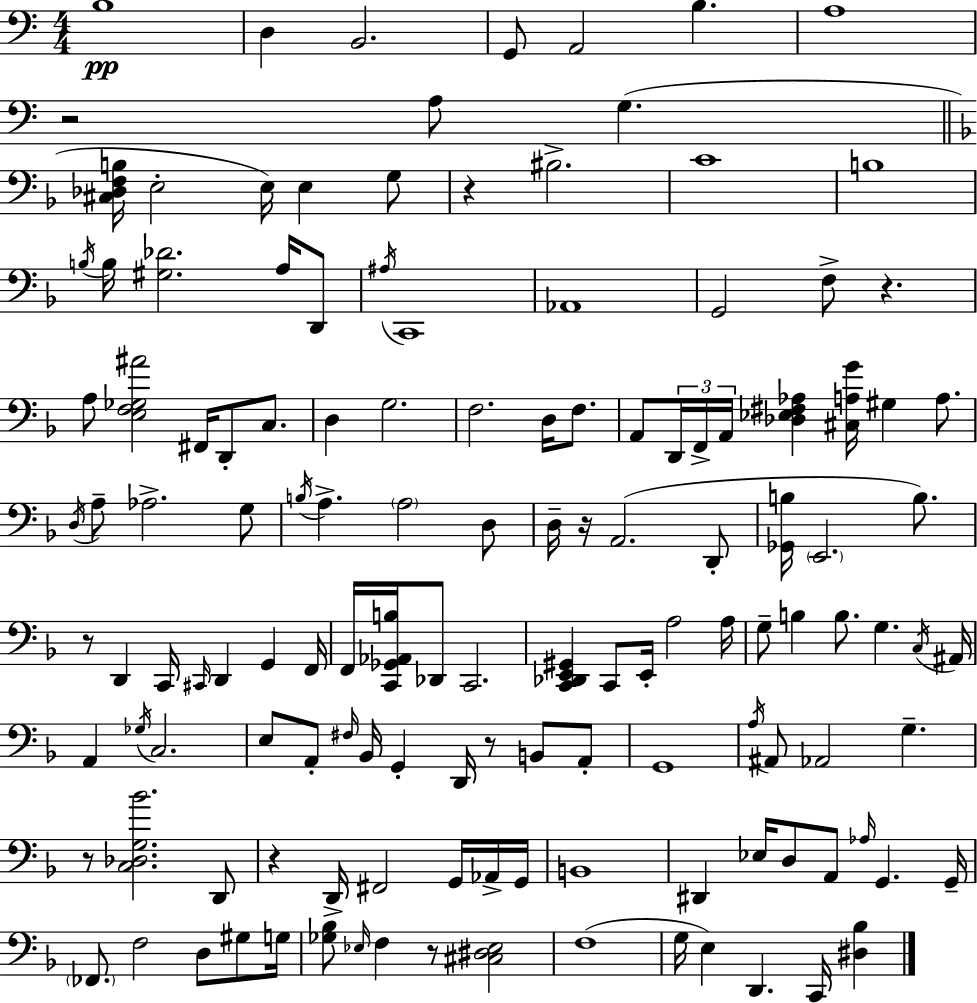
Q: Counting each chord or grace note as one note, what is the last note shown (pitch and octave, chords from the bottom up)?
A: [D#3,Bb3]